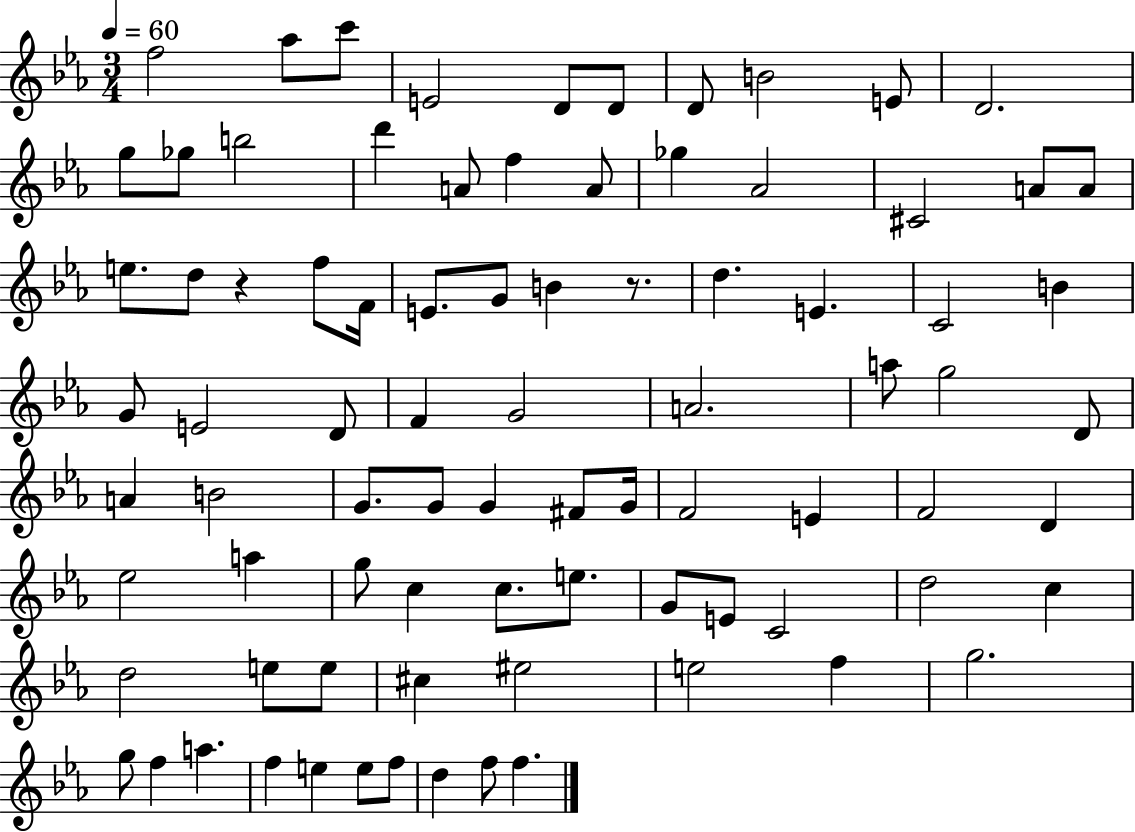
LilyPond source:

{
  \clef treble
  \numericTimeSignature
  \time 3/4
  \key ees \major
  \tempo 4 = 60
  f''2 aes''8 c'''8 | e'2 d'8 d'8 | d'8 b'2 e'8 | d'2. | \break g''8 ges''8 b''2 | d'''4 a'8 f''4 a'8 | ges''4 aes'2 | cis'2 a'8 a'8 | \break e''8. d''8 r4 f''8 f'16 | e'8. g'8 b'4 r8. | d''4. e'4. | c'2 b'4 | \break g'8 e'2 d'8 | f'4 g'2 | a'2. | a''8 g''2 d'8 | \break a'4 b'2 | g'8. g'8 g'4 fis'8 g'16 | f'2 e'4 | f'2 d'4 | \break ees''2 a''4 | g''8 c''4 c''8. e''8. | g'8 e'8 c'2 | d''2 c''4 | \break d''2 e''8 e''8 | cis''4 eis''2 | e''2 f''4 | g''2. | \break g''8 f''4 a''4. | f''4 e''4 e''8 f''8 | d''4 f''8 f''4. | \bar "|."
}